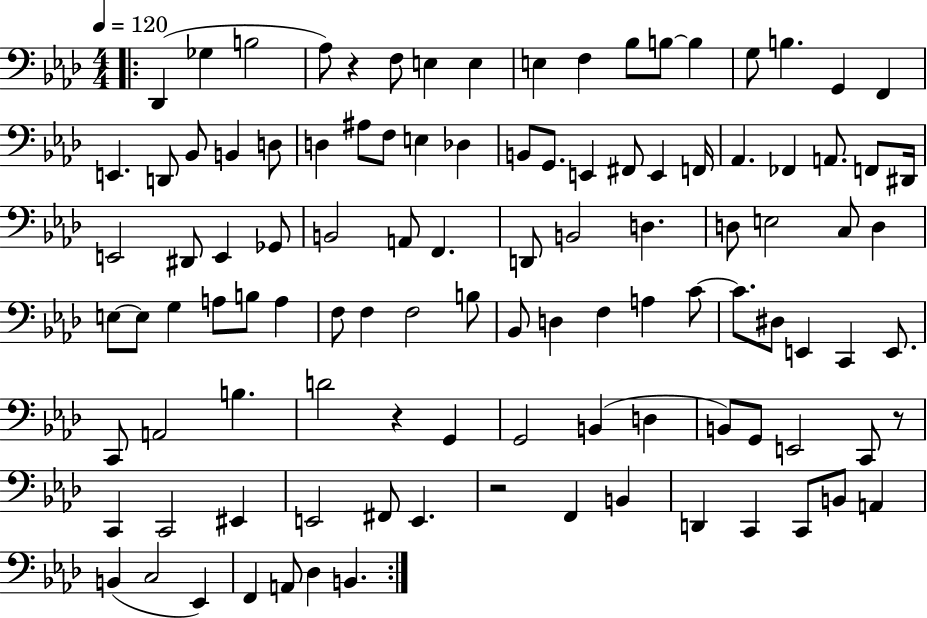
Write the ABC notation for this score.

X:1
T:
M:4/4
L:1/8
Q:1/4=120
K:Ab clef=bass
|: (D,,2 _G,2 =B,4 | A,) z2 F, =E,2 =E,2 | =E,2 F,2 B, =B,- =B,2 | G, =B,3 G,,2 F,,2 |
=E,,3 =D,, B,, =B,,2 =D, | =D,2 ^A, F, =E,2 _D,2 | =B,, G,,3/2 =E,,2 ^F,, =E,,2 =F,,/2 | A,,3 _F,,2 =A,,3/2 =F,, ^D,,/2 |
=E,,4 ^D,, =E,,2 _G,, | =B,,4 =A,, F,,3 | =D,, =B,,4 =D,3 | =D, =E,4 C, =D,2 |
=E,- =E, G,2 =A, =B, =A,2 | F, F,2 F,4 =B, | B,, =D,2 F,2 =A,2 C- | C3/2 ^D, =E,,2 C,,2 =E,,3/2 |
C,, =A,,4 =B,3 | =D4 z2 G,,2 | G,,4 (=B,,2 =D,2 | =B,,) G,, =E,,4 C,, z |
C,,2 C,,4 ^E,,2 | =E,,4 ^F,, =E,,3 | z4 F,,2 =B,,2 | =D,,2 C,,2 C,, =B,, =A,,2 |
(=B,,2 C,4 E,,2) | F,,2 =A,, D,2 =B,,3 :|